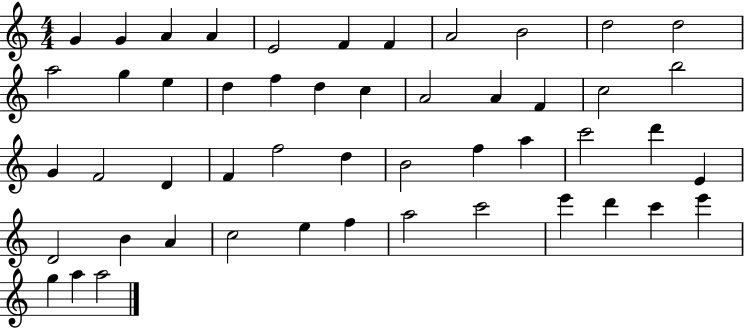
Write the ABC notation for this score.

X:1
T:
M:4/4
L:1/8
K:C
G2 G2 A2 A2 | E4 F2 F2 | A4 B4 | d4 d4 |
a4 g2 e2 | d2 f2 d2 c2 | A4 A2 F2 | c4 b4 |
G2 F4 D2 | F2 f4 d2 | B4 f2 a2 | c'4 d'2 E2 |
D4 B2 A2 | c4 e2 f2 | a4 c'4 | e'2 d'2 c'2 e'2 |
g2 a2 a4 |]